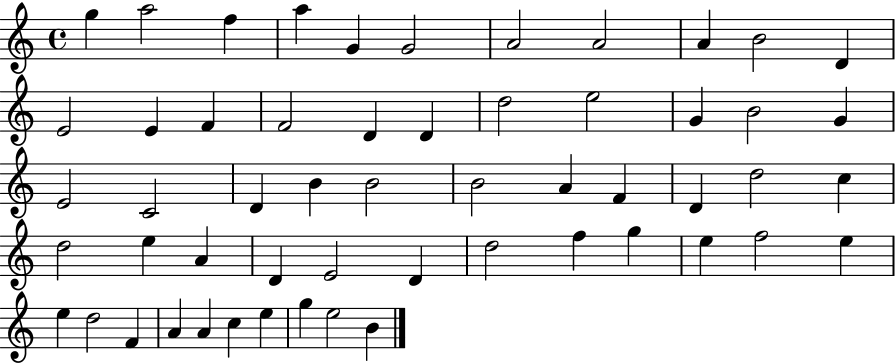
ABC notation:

X:1
T:
M:C
L:1/8
K:C
g2 a4 f2 | a2 G2 G4 | A4 A4 | A2 B4 D2 |
E4 E2 F2 | F4 D2 D2 | d4 e4 | G2 B4 G2 |
E4 C4 | D2 B2 B4 | B4 A2 F2 | D2 d4 c2 |
d4 e2 A2 | D2 E4 D2 | d4 f2 g2 | e2 f4 e2 |
e2 d4 F2 | A2 A2 c2 e2 | g2 e4 B2 |]